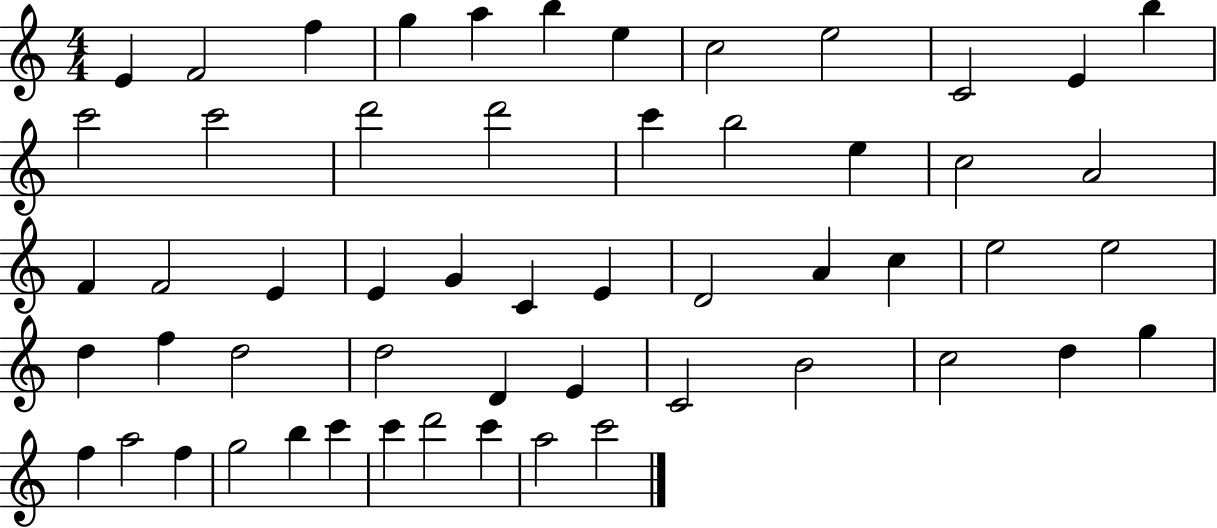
{
  \clef treble
  \numericTimeSignature
  \time 4/4
  \key c \major
  e'4 f'2 f''4 | g''4 a''4 b''4 e''4 | c''2 e''2 | c'2 e'4 b''4 | \break c'''2 c'''2 | d'''2 d'''2 | c'''4 b''2 e''4 | c''2 a'2 | \break f'4 f'2 e'4 | e'4 g'4 c'4 e'4 | d'2 a'4 c''4 | e''2 e''2 | \break d''4 f''4 d''2 | d''2 d'4 e'4 | c'2 b'2 | c''2 d''4 g''4 | \break f''4 a''2 f''4 | g''2 b''4 c'''4 | c'''4 d'''2 c'''4 | a''2 c'''2 | \break \bar "|."
}